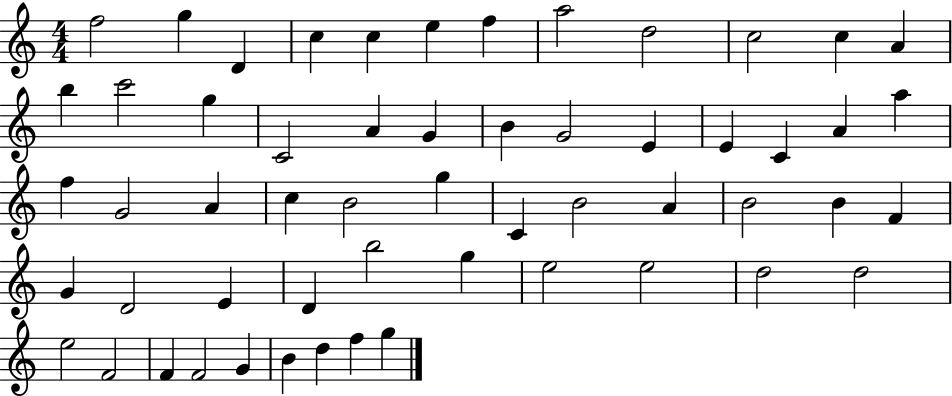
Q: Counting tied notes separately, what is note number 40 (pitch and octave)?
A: E4